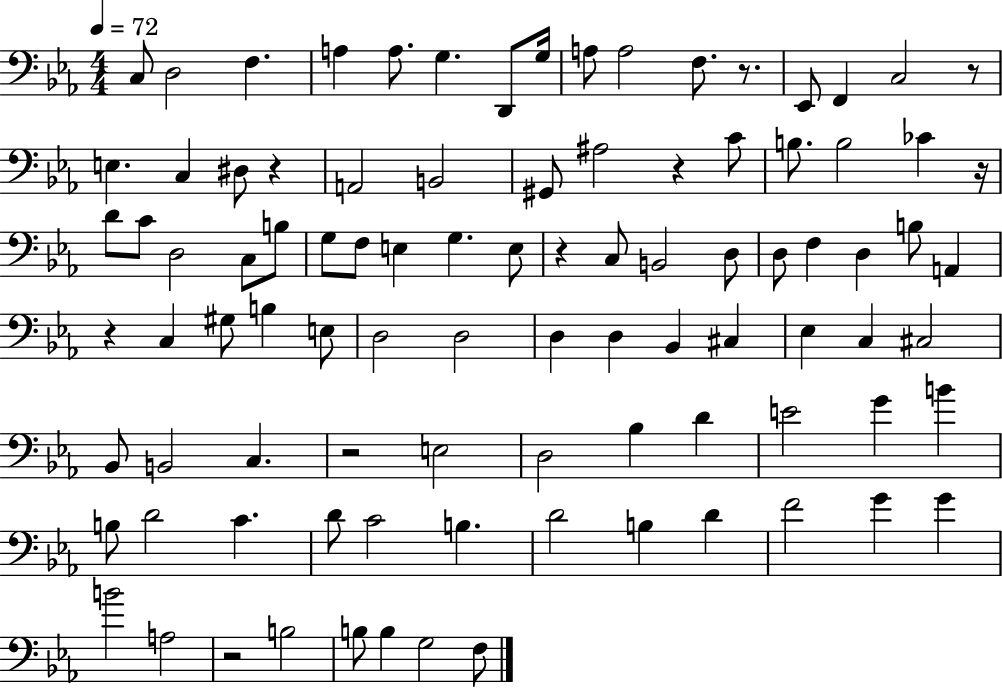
{
  \clef bass
  \numericTimeSignature
  \time 4/4
  \key ees \major
  \tempo 4 = 72
  c8 d2 f4. | a4 a8. g4. d,8 g16 | a8 a2 f8. r8. | ees,8 f,4 c2 r8 | \break e4. c4 dis8 r4 | a,2 b,2 | gis,8 ais2 r4 c'8 | b8. b2 ces'4 r16 | \break d'8 c'8 d2 c8 b8 | g8 f8 e4 g4. e8 | r4 c8 b,2 d8 | d8 f4 d4 b8 a,4 | \break r4 c4 gis8 b4 e8 | d2 d2 | d4 d4 bes,4 cis4 | ees4 c4 cis2 | \break bes,8 b,2 c4. | r2 e2 | d2 bes4 d'4 | e'2 g'4 b'4 | \break b8 d'2 c'4. | d'8 c'2 b4. | d'2 b4 d'4 | f'2 g'4 g'4 | \break b'2 a2 | r2 b2 | b8 b4 g2 f8 | \bar "|."
}